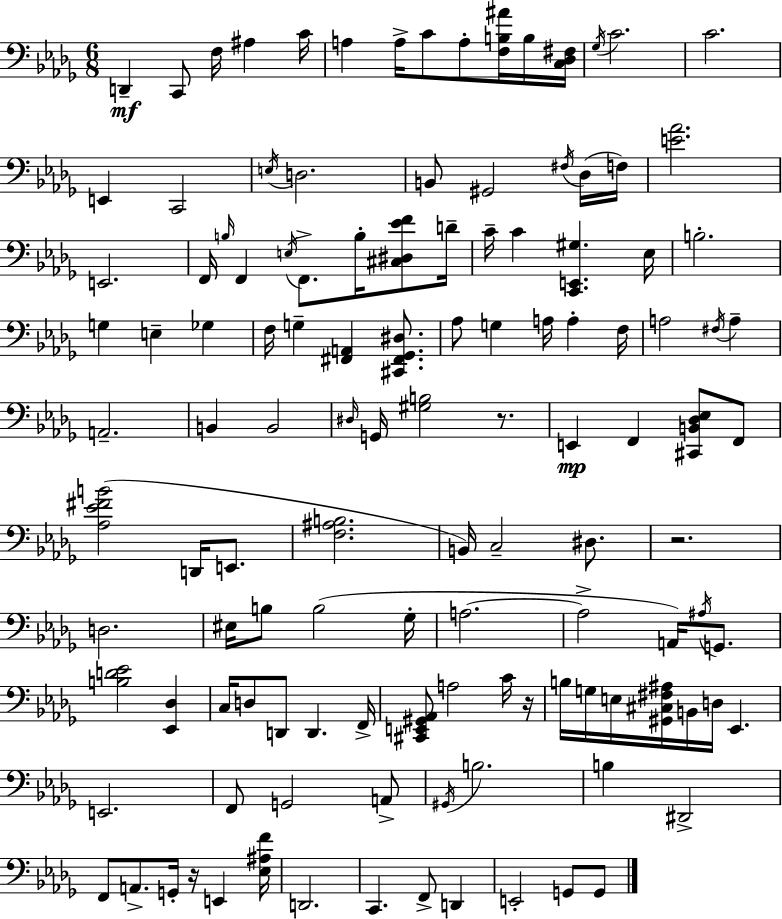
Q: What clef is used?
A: bass